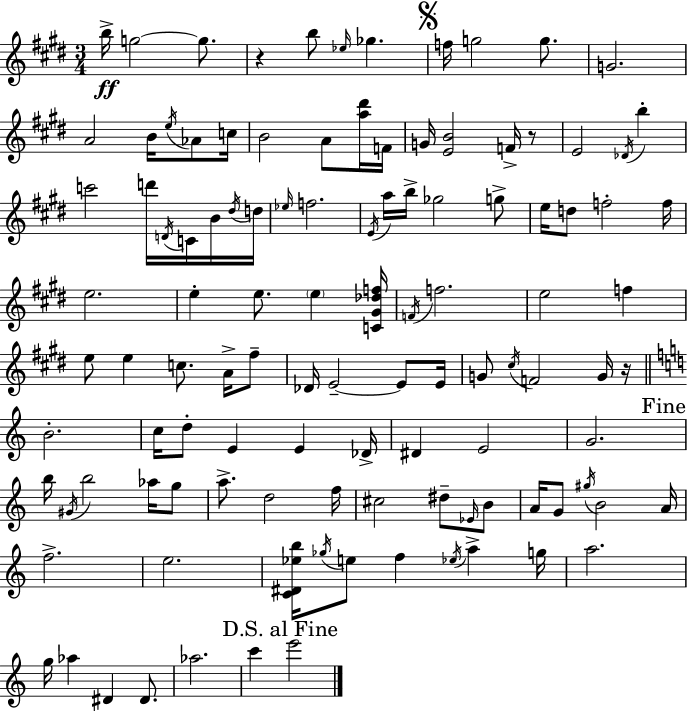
B5/s G5/h G5/e. R/q B5/e {Eb5/s} Gb5/q. F5/s G5/h G5/e. G4/h. A4/h B4/s {E5/s} Ab4/e C5/s B4/h A4/e [A5,D#6]/s F4/s G4/s [E4,B4]/h F4/s R/e E4/h {Db4/s} B5/q C6/h D6/s {D4/s} C4/s B4/s {D#5/s} D5/s {Eb5/s} F5/h. {E4/s} A5/s B5/s Gb5/h G5/e E5/s D5/e F5/h F5/s E5/h. E5/q E5/e. E5/q [C4,G#4,Db5,F5]/s {F4/s} F5/h. E5/h F5/q E5/e E5/q C5/e. A4/s F#5/e Db4/s E4/h E4/e E4/s G4/e {C#5/s} F4/h G4/s R/s B4/h. C5/s D5/e E4/q E4/q Db4/s D#4/q E4/h G4/h. B5/s {G#4/s} B5/h Ab5/s G5/e A5/e. D5/h F5/s C#5/h D#5/e {Eb4/s} B4/e A4/s G4/e {G#5/s} B4/h A4/s F5/h. E5/h. [C4,D#4,Eb5,B5]/s {Gb5/s} E5/e F5/q {Eb5/s} A5/q G5/s A5/h. G5/s Ab5/q D#4/q D#4/e. Ab5/h. C6/q E6/h